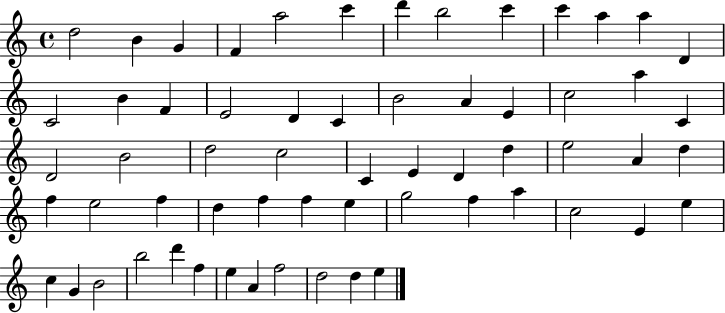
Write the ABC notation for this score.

X:1
T:
M:C
L:1/8
K:C
d4 B2 G2 | F2 a4 c'2 | d'2 b4 c'2 | c'2 a2 a2 D2 |
C4 B2 F2 | E4 D2 C2 | B4 A2 E2 | c4 a2 C2 |
D4 B4 | d4 c4 | C2 E2 D2 d2 | e4 A2 d2 |
f2 e4 f2 | d2 f2 f2 e2 | g4 f2 a2 | c4 E2 e2 |
c2 G2 B4 | b4 d'2 f2 | e2 A2 f4 | d4 d2 e2 |]